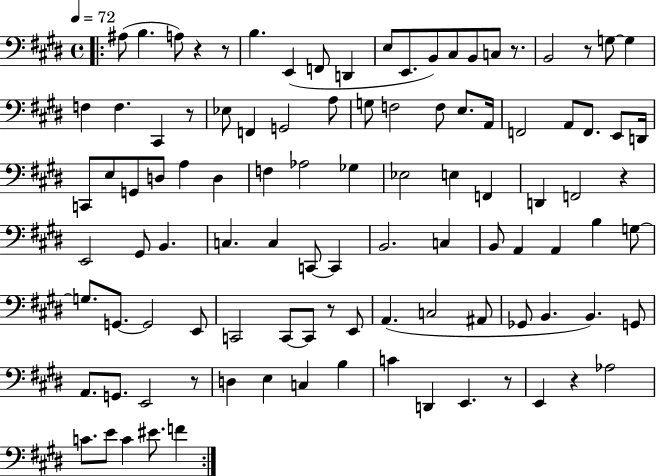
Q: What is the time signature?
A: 4/4